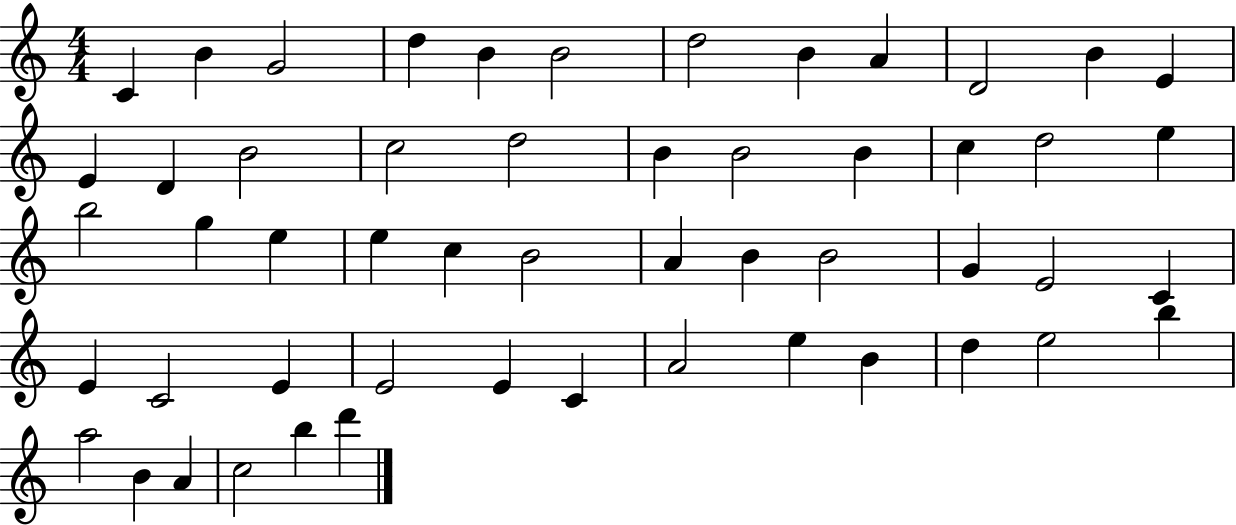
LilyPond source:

{
  \clef treble
  \numericTimeSignature
  \time 4/4
  \key c \major
  c'4 b'4 g'2 | d''4 b'4 b'2 | d''2 b'4 a'4 | d'2 b'4 e'4 | \break e'4 d'4 b'2 | c''2 d''2 | b'4 b'2 b'4 | c''4 d''2 e''4 | \break b''2 g''4 e''4 | e''4 c''4 b'2 | a'4 b'4 b'2 | g'4 e'2 c'4 | \break e'4 c'2 e'4 | e'2 e'4 c'4 | a'2 e''4 b'4 | d''4 e''2 b''4 | \break a''2 b'4 a'4 | c''2 b''4 d'''4 | \bar "|."
}